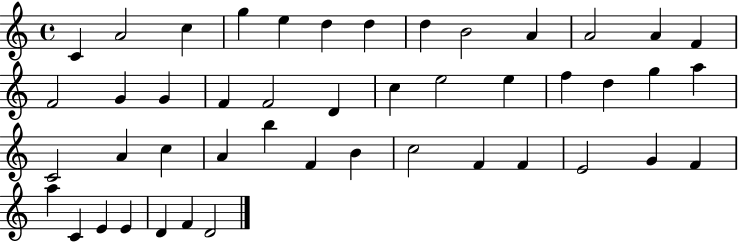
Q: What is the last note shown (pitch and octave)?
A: D4